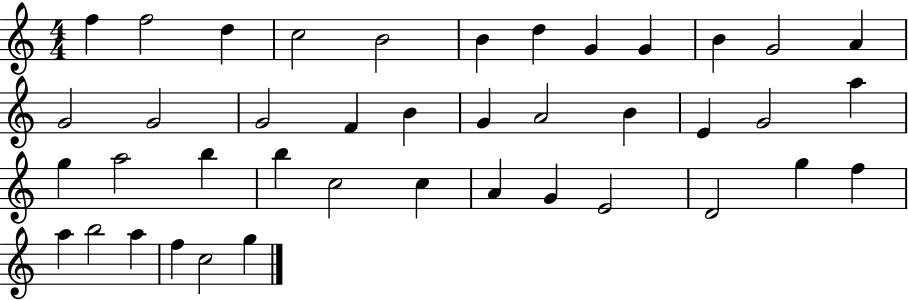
F5/q F5/h D5/q C5/h B4/h B4/q D5/q G4/q G4/q B4/q G4/h A4/q G4/h G4/h G4/h F4/q B4/q G4/q A4/h B4/q E4/q G4/h A5/q G5/q A5/h B5/q B5/q C5/h C5/q A4/q G4/q E4/h D4/h G5/q F5/q A5/q B5/h A5/q F5/q C5/h G5/q